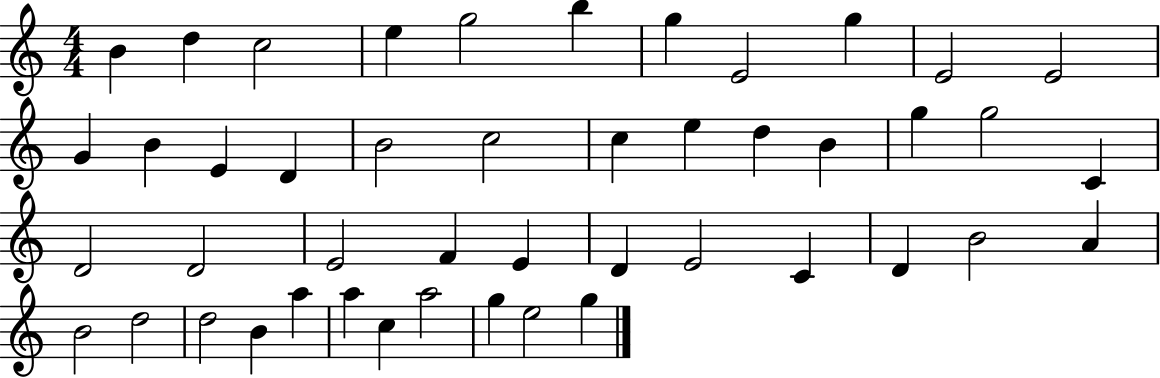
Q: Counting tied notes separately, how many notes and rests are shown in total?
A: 46